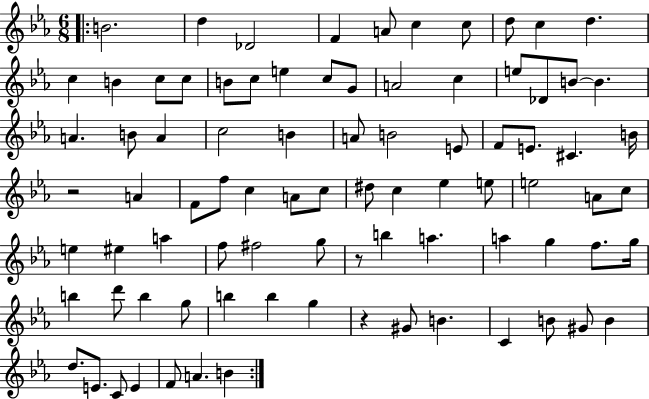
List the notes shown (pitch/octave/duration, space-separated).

B4/h. D5/q Db4/h F4/q A4/e C5/q C5/e D5/e C5/q D5/q. C5/q B4/q C5/e C5/e B4/e C5/e E5/q C5/e G4/e A4/h C5/q E5/e Db4/e B4/e B4/q. A4/q. B4/e A4/q C5/h B4/q A4/e B4/h E4/e F4/e E4/e. C#4/q. B4/s R/h A4/q F4/e F5/e C5/q A4/e C5/e D#5/e C5/q Eb5/q E5/e E5/h A4/e C5/e E5/q E#5/q A5/q F5/e F#5/h G5/e R/e B5/q A5/q. A5/q G5/q F5/e. G5/s B5/q D6/e B5/q G5/e B5/q B5/q G5/q R/q G#4/e B4/q. C4/q B4/e G#4/e B4/q D5/e. E4/e. C4/e E4/q F4/e A4/q. B4/q